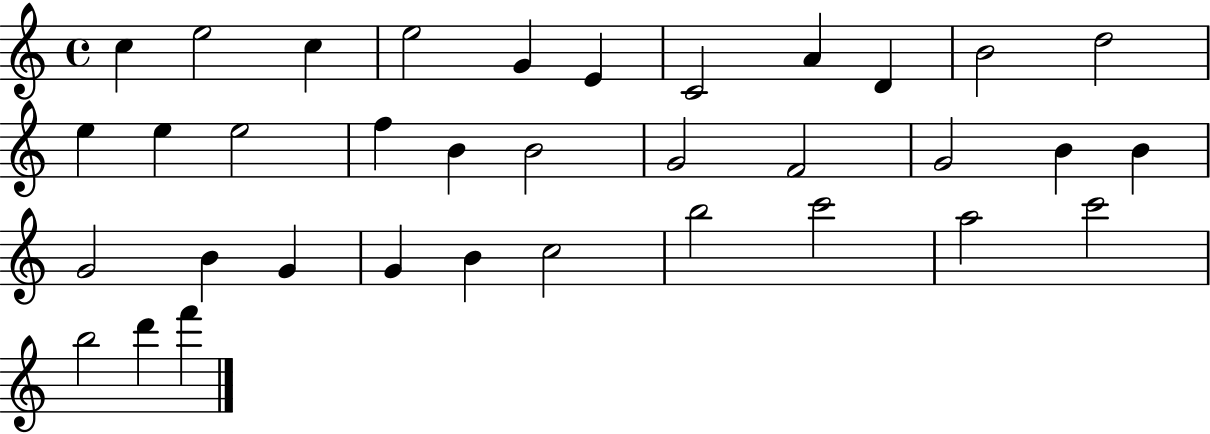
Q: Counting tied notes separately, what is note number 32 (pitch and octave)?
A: C6